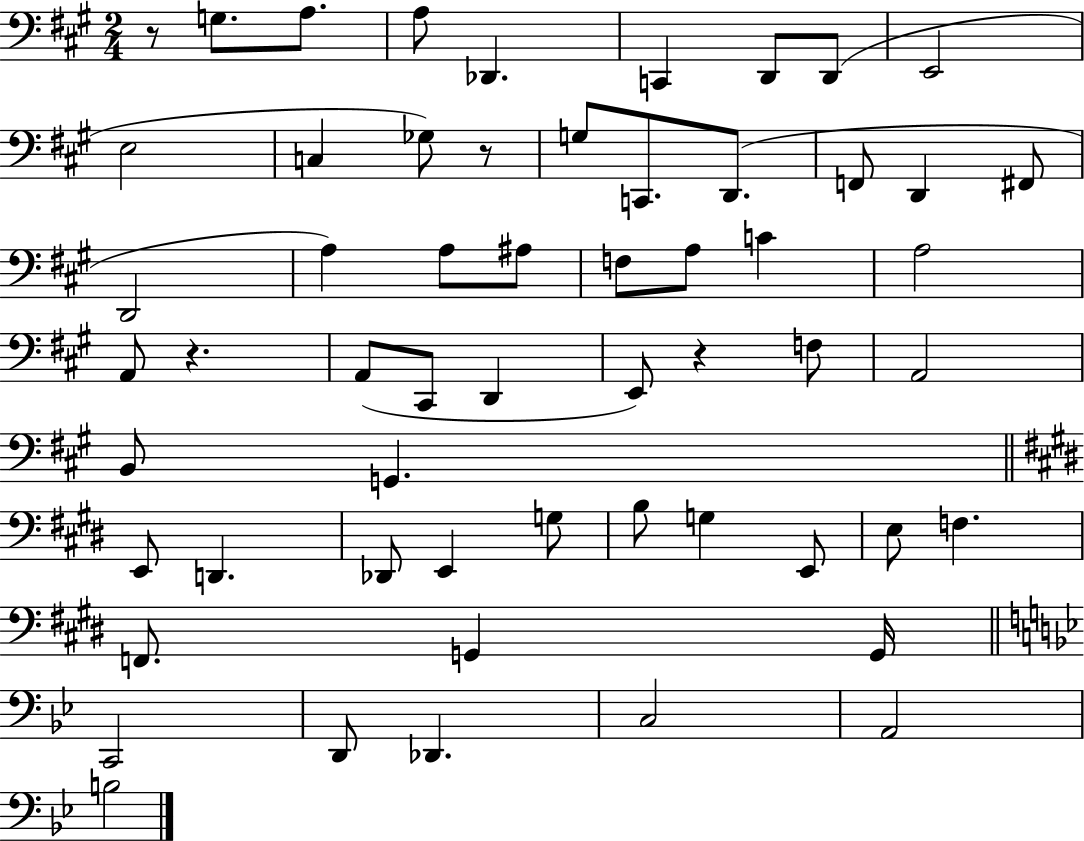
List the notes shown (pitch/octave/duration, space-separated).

R/e G3/e. A3/e. A3/e Db2/q. C2/q D2/e D2/e E2/h E3/h C3/q Gb3/e R/e G3/e C2/e. D2/e. F2/e D2/q F#2/e D2/h A3/q A3/e A#3/e F3/e A3/e C4/q A3/h A2/e R/q. A2/e C#2/e D2/q E2/e R/q F3/e A2/h B2/e G2/q. E2/e D2/q. Db2/e E2/q G3/e B3/e G3/q E2/e E3/e F3/q. F2/e. G2/q G2/s C2/h D2/e Db2/q. C3/h A2/h B3/h